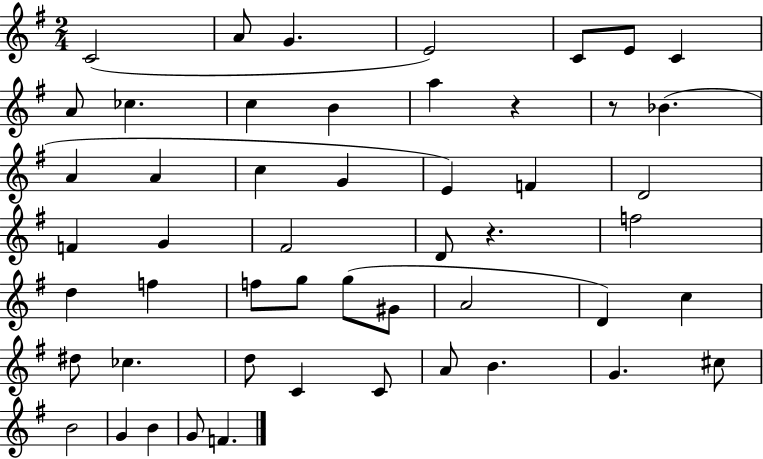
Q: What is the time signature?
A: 2/4